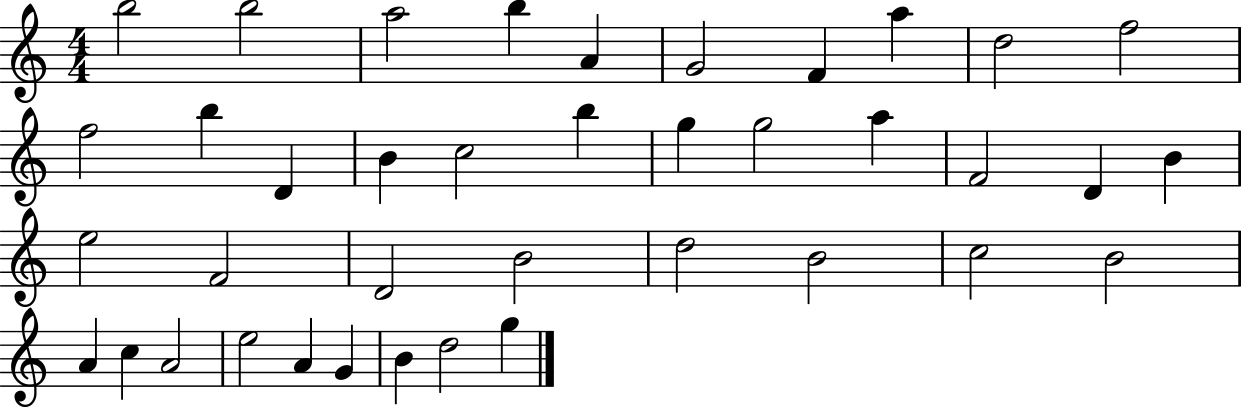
X:1
T:
M:4/4
L:1/8
K:C
b4 b4 | a4 b2 A2 | G4 F2 a2 | d4 f4 |
f4 b2 D2 | B2 c4 b2 | g2 g4 a2 | F4 D2 B2 |
e4 F4 | D4 B4 | d4 B4 | c4 B4 |
A2 c2 A4 | e4 A2 G2 | B2 d4 g2 |]